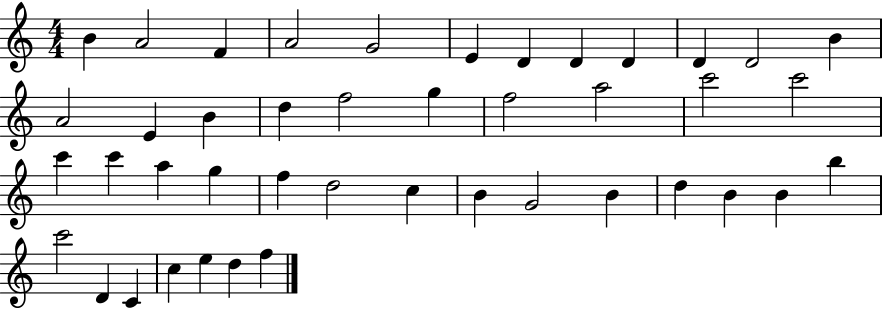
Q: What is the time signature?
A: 4/4